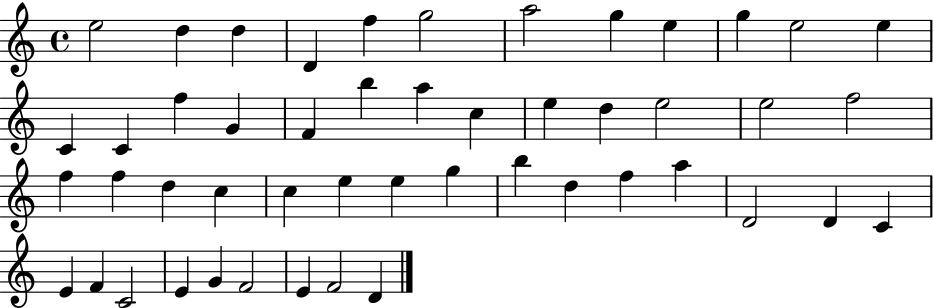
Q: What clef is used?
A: treble